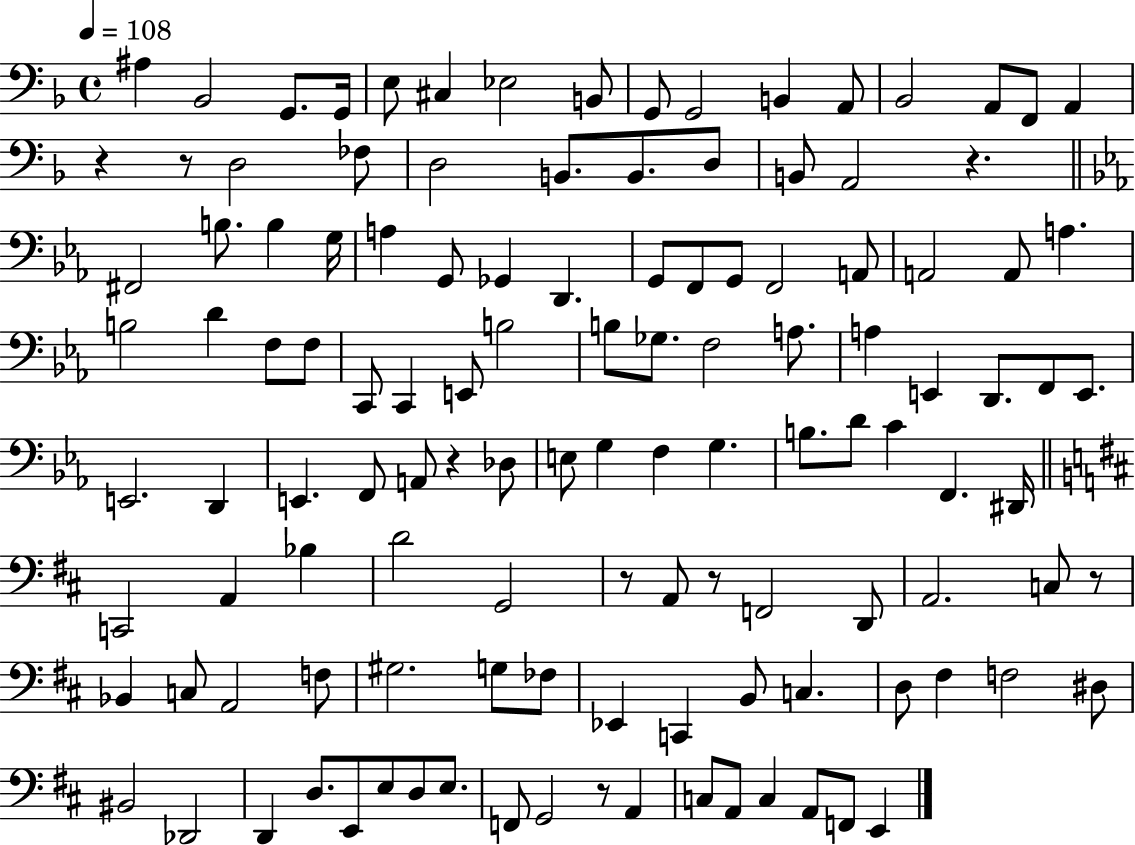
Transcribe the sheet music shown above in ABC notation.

X:1
T:
M:C
L:1/8
Q:1/4=108
K:F clef=bass
^A,2 B,,4 G,,3/2 G,,/2 | E, ^C,2 _E,4 =B,, | G,, G,,4 =B,,2 A,, | B,,4 A,, F,, A,,2 |
z2 z D,4 _F, | D,4 =B,,3/2 =B,,3/2 D, | =B,, A,,4 z3 ||
K:Eb clef=bass
^F,,4 =B,3/2 =B,2 G,/2 | =A,2 G,, _G,,2 D,,3 | G,, F,, G,, F,,4 =A,, | =A,,4 =A,, =A,3 |
=B,4 D2 F, F, | C,, C,,2 =E,, =B,4 | =B, _G,3/2 F,4 =A,3/2 | =A,2 =E,,2 D,,3/2 F,, =E,,3/2 |
=E,,6 D,,2 | =E,,3 F,, =A,, z2 _D, | =E, G,2 F,2 G,3 | =B,3/2 D C2 F,,3 ^D,,/2 ||
K:D clef=bass
=C,,4 A,,2 _B,2 | D4 G,,4 | z A,, z =F,,4 D,, | A,,6 =C, z |
_B,,2 =C, A,,4 =F, | ^G,6 =G, _F, | _E,,2 =C,,2 B,, =C,3 | D, F,2 =F,4 ^D, |
^B,,4 _D,,4 | D,,2 D,3/2 E,, E, D, E,3/2 | =F,, G,,4 z A,,2 | =C, A,, =C,2 A,, =F,, E,,2 |]